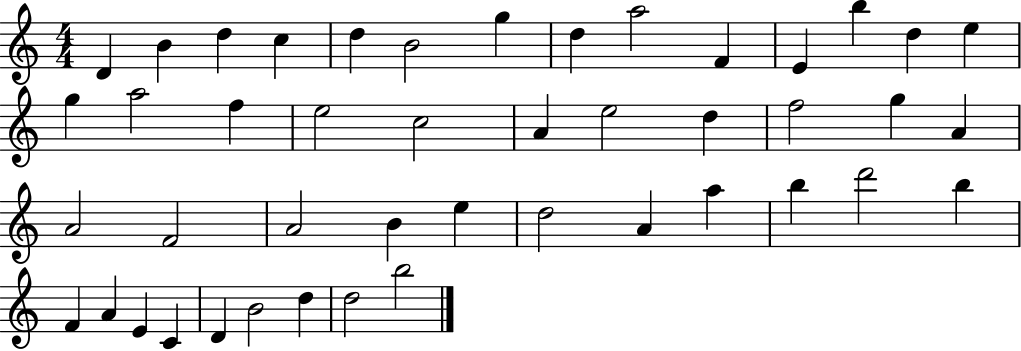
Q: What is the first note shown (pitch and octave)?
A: D4